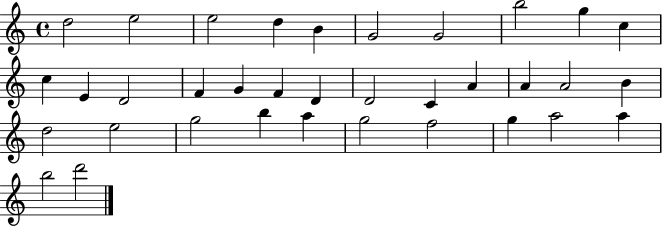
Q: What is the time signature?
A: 4/4